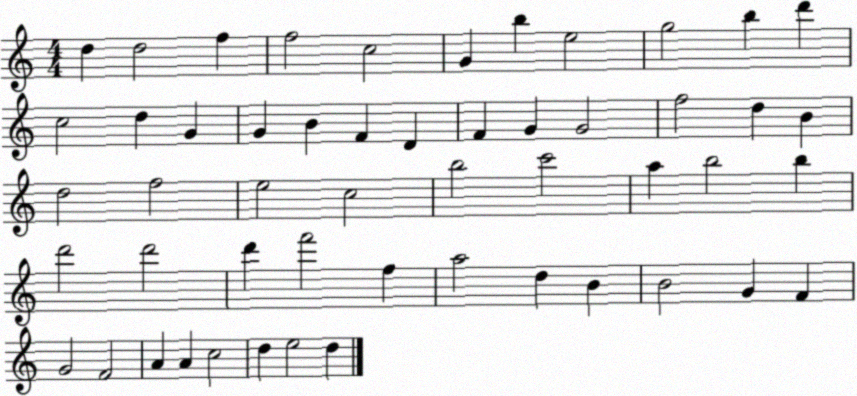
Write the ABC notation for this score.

X:1
T:
M:4/4
L:1/8
K:C
d2 d4 f2 | f4 c4 | G2 b2 e4 | g4 b2 d'2 |
c4 d2 G2 | G2 B2 F2 D2 | F2 G2 G4 | f4 d2 B2 |
d4 f4 | e4 c4 | b4 c'4 | a2 b4 b2 |
d'4 d'4 | d'2 f'4 f2 | a4 d2 B2 | B4 G2 F2 |
G4 F4 | A2 A2 c4 | d2 e4 d2 |]